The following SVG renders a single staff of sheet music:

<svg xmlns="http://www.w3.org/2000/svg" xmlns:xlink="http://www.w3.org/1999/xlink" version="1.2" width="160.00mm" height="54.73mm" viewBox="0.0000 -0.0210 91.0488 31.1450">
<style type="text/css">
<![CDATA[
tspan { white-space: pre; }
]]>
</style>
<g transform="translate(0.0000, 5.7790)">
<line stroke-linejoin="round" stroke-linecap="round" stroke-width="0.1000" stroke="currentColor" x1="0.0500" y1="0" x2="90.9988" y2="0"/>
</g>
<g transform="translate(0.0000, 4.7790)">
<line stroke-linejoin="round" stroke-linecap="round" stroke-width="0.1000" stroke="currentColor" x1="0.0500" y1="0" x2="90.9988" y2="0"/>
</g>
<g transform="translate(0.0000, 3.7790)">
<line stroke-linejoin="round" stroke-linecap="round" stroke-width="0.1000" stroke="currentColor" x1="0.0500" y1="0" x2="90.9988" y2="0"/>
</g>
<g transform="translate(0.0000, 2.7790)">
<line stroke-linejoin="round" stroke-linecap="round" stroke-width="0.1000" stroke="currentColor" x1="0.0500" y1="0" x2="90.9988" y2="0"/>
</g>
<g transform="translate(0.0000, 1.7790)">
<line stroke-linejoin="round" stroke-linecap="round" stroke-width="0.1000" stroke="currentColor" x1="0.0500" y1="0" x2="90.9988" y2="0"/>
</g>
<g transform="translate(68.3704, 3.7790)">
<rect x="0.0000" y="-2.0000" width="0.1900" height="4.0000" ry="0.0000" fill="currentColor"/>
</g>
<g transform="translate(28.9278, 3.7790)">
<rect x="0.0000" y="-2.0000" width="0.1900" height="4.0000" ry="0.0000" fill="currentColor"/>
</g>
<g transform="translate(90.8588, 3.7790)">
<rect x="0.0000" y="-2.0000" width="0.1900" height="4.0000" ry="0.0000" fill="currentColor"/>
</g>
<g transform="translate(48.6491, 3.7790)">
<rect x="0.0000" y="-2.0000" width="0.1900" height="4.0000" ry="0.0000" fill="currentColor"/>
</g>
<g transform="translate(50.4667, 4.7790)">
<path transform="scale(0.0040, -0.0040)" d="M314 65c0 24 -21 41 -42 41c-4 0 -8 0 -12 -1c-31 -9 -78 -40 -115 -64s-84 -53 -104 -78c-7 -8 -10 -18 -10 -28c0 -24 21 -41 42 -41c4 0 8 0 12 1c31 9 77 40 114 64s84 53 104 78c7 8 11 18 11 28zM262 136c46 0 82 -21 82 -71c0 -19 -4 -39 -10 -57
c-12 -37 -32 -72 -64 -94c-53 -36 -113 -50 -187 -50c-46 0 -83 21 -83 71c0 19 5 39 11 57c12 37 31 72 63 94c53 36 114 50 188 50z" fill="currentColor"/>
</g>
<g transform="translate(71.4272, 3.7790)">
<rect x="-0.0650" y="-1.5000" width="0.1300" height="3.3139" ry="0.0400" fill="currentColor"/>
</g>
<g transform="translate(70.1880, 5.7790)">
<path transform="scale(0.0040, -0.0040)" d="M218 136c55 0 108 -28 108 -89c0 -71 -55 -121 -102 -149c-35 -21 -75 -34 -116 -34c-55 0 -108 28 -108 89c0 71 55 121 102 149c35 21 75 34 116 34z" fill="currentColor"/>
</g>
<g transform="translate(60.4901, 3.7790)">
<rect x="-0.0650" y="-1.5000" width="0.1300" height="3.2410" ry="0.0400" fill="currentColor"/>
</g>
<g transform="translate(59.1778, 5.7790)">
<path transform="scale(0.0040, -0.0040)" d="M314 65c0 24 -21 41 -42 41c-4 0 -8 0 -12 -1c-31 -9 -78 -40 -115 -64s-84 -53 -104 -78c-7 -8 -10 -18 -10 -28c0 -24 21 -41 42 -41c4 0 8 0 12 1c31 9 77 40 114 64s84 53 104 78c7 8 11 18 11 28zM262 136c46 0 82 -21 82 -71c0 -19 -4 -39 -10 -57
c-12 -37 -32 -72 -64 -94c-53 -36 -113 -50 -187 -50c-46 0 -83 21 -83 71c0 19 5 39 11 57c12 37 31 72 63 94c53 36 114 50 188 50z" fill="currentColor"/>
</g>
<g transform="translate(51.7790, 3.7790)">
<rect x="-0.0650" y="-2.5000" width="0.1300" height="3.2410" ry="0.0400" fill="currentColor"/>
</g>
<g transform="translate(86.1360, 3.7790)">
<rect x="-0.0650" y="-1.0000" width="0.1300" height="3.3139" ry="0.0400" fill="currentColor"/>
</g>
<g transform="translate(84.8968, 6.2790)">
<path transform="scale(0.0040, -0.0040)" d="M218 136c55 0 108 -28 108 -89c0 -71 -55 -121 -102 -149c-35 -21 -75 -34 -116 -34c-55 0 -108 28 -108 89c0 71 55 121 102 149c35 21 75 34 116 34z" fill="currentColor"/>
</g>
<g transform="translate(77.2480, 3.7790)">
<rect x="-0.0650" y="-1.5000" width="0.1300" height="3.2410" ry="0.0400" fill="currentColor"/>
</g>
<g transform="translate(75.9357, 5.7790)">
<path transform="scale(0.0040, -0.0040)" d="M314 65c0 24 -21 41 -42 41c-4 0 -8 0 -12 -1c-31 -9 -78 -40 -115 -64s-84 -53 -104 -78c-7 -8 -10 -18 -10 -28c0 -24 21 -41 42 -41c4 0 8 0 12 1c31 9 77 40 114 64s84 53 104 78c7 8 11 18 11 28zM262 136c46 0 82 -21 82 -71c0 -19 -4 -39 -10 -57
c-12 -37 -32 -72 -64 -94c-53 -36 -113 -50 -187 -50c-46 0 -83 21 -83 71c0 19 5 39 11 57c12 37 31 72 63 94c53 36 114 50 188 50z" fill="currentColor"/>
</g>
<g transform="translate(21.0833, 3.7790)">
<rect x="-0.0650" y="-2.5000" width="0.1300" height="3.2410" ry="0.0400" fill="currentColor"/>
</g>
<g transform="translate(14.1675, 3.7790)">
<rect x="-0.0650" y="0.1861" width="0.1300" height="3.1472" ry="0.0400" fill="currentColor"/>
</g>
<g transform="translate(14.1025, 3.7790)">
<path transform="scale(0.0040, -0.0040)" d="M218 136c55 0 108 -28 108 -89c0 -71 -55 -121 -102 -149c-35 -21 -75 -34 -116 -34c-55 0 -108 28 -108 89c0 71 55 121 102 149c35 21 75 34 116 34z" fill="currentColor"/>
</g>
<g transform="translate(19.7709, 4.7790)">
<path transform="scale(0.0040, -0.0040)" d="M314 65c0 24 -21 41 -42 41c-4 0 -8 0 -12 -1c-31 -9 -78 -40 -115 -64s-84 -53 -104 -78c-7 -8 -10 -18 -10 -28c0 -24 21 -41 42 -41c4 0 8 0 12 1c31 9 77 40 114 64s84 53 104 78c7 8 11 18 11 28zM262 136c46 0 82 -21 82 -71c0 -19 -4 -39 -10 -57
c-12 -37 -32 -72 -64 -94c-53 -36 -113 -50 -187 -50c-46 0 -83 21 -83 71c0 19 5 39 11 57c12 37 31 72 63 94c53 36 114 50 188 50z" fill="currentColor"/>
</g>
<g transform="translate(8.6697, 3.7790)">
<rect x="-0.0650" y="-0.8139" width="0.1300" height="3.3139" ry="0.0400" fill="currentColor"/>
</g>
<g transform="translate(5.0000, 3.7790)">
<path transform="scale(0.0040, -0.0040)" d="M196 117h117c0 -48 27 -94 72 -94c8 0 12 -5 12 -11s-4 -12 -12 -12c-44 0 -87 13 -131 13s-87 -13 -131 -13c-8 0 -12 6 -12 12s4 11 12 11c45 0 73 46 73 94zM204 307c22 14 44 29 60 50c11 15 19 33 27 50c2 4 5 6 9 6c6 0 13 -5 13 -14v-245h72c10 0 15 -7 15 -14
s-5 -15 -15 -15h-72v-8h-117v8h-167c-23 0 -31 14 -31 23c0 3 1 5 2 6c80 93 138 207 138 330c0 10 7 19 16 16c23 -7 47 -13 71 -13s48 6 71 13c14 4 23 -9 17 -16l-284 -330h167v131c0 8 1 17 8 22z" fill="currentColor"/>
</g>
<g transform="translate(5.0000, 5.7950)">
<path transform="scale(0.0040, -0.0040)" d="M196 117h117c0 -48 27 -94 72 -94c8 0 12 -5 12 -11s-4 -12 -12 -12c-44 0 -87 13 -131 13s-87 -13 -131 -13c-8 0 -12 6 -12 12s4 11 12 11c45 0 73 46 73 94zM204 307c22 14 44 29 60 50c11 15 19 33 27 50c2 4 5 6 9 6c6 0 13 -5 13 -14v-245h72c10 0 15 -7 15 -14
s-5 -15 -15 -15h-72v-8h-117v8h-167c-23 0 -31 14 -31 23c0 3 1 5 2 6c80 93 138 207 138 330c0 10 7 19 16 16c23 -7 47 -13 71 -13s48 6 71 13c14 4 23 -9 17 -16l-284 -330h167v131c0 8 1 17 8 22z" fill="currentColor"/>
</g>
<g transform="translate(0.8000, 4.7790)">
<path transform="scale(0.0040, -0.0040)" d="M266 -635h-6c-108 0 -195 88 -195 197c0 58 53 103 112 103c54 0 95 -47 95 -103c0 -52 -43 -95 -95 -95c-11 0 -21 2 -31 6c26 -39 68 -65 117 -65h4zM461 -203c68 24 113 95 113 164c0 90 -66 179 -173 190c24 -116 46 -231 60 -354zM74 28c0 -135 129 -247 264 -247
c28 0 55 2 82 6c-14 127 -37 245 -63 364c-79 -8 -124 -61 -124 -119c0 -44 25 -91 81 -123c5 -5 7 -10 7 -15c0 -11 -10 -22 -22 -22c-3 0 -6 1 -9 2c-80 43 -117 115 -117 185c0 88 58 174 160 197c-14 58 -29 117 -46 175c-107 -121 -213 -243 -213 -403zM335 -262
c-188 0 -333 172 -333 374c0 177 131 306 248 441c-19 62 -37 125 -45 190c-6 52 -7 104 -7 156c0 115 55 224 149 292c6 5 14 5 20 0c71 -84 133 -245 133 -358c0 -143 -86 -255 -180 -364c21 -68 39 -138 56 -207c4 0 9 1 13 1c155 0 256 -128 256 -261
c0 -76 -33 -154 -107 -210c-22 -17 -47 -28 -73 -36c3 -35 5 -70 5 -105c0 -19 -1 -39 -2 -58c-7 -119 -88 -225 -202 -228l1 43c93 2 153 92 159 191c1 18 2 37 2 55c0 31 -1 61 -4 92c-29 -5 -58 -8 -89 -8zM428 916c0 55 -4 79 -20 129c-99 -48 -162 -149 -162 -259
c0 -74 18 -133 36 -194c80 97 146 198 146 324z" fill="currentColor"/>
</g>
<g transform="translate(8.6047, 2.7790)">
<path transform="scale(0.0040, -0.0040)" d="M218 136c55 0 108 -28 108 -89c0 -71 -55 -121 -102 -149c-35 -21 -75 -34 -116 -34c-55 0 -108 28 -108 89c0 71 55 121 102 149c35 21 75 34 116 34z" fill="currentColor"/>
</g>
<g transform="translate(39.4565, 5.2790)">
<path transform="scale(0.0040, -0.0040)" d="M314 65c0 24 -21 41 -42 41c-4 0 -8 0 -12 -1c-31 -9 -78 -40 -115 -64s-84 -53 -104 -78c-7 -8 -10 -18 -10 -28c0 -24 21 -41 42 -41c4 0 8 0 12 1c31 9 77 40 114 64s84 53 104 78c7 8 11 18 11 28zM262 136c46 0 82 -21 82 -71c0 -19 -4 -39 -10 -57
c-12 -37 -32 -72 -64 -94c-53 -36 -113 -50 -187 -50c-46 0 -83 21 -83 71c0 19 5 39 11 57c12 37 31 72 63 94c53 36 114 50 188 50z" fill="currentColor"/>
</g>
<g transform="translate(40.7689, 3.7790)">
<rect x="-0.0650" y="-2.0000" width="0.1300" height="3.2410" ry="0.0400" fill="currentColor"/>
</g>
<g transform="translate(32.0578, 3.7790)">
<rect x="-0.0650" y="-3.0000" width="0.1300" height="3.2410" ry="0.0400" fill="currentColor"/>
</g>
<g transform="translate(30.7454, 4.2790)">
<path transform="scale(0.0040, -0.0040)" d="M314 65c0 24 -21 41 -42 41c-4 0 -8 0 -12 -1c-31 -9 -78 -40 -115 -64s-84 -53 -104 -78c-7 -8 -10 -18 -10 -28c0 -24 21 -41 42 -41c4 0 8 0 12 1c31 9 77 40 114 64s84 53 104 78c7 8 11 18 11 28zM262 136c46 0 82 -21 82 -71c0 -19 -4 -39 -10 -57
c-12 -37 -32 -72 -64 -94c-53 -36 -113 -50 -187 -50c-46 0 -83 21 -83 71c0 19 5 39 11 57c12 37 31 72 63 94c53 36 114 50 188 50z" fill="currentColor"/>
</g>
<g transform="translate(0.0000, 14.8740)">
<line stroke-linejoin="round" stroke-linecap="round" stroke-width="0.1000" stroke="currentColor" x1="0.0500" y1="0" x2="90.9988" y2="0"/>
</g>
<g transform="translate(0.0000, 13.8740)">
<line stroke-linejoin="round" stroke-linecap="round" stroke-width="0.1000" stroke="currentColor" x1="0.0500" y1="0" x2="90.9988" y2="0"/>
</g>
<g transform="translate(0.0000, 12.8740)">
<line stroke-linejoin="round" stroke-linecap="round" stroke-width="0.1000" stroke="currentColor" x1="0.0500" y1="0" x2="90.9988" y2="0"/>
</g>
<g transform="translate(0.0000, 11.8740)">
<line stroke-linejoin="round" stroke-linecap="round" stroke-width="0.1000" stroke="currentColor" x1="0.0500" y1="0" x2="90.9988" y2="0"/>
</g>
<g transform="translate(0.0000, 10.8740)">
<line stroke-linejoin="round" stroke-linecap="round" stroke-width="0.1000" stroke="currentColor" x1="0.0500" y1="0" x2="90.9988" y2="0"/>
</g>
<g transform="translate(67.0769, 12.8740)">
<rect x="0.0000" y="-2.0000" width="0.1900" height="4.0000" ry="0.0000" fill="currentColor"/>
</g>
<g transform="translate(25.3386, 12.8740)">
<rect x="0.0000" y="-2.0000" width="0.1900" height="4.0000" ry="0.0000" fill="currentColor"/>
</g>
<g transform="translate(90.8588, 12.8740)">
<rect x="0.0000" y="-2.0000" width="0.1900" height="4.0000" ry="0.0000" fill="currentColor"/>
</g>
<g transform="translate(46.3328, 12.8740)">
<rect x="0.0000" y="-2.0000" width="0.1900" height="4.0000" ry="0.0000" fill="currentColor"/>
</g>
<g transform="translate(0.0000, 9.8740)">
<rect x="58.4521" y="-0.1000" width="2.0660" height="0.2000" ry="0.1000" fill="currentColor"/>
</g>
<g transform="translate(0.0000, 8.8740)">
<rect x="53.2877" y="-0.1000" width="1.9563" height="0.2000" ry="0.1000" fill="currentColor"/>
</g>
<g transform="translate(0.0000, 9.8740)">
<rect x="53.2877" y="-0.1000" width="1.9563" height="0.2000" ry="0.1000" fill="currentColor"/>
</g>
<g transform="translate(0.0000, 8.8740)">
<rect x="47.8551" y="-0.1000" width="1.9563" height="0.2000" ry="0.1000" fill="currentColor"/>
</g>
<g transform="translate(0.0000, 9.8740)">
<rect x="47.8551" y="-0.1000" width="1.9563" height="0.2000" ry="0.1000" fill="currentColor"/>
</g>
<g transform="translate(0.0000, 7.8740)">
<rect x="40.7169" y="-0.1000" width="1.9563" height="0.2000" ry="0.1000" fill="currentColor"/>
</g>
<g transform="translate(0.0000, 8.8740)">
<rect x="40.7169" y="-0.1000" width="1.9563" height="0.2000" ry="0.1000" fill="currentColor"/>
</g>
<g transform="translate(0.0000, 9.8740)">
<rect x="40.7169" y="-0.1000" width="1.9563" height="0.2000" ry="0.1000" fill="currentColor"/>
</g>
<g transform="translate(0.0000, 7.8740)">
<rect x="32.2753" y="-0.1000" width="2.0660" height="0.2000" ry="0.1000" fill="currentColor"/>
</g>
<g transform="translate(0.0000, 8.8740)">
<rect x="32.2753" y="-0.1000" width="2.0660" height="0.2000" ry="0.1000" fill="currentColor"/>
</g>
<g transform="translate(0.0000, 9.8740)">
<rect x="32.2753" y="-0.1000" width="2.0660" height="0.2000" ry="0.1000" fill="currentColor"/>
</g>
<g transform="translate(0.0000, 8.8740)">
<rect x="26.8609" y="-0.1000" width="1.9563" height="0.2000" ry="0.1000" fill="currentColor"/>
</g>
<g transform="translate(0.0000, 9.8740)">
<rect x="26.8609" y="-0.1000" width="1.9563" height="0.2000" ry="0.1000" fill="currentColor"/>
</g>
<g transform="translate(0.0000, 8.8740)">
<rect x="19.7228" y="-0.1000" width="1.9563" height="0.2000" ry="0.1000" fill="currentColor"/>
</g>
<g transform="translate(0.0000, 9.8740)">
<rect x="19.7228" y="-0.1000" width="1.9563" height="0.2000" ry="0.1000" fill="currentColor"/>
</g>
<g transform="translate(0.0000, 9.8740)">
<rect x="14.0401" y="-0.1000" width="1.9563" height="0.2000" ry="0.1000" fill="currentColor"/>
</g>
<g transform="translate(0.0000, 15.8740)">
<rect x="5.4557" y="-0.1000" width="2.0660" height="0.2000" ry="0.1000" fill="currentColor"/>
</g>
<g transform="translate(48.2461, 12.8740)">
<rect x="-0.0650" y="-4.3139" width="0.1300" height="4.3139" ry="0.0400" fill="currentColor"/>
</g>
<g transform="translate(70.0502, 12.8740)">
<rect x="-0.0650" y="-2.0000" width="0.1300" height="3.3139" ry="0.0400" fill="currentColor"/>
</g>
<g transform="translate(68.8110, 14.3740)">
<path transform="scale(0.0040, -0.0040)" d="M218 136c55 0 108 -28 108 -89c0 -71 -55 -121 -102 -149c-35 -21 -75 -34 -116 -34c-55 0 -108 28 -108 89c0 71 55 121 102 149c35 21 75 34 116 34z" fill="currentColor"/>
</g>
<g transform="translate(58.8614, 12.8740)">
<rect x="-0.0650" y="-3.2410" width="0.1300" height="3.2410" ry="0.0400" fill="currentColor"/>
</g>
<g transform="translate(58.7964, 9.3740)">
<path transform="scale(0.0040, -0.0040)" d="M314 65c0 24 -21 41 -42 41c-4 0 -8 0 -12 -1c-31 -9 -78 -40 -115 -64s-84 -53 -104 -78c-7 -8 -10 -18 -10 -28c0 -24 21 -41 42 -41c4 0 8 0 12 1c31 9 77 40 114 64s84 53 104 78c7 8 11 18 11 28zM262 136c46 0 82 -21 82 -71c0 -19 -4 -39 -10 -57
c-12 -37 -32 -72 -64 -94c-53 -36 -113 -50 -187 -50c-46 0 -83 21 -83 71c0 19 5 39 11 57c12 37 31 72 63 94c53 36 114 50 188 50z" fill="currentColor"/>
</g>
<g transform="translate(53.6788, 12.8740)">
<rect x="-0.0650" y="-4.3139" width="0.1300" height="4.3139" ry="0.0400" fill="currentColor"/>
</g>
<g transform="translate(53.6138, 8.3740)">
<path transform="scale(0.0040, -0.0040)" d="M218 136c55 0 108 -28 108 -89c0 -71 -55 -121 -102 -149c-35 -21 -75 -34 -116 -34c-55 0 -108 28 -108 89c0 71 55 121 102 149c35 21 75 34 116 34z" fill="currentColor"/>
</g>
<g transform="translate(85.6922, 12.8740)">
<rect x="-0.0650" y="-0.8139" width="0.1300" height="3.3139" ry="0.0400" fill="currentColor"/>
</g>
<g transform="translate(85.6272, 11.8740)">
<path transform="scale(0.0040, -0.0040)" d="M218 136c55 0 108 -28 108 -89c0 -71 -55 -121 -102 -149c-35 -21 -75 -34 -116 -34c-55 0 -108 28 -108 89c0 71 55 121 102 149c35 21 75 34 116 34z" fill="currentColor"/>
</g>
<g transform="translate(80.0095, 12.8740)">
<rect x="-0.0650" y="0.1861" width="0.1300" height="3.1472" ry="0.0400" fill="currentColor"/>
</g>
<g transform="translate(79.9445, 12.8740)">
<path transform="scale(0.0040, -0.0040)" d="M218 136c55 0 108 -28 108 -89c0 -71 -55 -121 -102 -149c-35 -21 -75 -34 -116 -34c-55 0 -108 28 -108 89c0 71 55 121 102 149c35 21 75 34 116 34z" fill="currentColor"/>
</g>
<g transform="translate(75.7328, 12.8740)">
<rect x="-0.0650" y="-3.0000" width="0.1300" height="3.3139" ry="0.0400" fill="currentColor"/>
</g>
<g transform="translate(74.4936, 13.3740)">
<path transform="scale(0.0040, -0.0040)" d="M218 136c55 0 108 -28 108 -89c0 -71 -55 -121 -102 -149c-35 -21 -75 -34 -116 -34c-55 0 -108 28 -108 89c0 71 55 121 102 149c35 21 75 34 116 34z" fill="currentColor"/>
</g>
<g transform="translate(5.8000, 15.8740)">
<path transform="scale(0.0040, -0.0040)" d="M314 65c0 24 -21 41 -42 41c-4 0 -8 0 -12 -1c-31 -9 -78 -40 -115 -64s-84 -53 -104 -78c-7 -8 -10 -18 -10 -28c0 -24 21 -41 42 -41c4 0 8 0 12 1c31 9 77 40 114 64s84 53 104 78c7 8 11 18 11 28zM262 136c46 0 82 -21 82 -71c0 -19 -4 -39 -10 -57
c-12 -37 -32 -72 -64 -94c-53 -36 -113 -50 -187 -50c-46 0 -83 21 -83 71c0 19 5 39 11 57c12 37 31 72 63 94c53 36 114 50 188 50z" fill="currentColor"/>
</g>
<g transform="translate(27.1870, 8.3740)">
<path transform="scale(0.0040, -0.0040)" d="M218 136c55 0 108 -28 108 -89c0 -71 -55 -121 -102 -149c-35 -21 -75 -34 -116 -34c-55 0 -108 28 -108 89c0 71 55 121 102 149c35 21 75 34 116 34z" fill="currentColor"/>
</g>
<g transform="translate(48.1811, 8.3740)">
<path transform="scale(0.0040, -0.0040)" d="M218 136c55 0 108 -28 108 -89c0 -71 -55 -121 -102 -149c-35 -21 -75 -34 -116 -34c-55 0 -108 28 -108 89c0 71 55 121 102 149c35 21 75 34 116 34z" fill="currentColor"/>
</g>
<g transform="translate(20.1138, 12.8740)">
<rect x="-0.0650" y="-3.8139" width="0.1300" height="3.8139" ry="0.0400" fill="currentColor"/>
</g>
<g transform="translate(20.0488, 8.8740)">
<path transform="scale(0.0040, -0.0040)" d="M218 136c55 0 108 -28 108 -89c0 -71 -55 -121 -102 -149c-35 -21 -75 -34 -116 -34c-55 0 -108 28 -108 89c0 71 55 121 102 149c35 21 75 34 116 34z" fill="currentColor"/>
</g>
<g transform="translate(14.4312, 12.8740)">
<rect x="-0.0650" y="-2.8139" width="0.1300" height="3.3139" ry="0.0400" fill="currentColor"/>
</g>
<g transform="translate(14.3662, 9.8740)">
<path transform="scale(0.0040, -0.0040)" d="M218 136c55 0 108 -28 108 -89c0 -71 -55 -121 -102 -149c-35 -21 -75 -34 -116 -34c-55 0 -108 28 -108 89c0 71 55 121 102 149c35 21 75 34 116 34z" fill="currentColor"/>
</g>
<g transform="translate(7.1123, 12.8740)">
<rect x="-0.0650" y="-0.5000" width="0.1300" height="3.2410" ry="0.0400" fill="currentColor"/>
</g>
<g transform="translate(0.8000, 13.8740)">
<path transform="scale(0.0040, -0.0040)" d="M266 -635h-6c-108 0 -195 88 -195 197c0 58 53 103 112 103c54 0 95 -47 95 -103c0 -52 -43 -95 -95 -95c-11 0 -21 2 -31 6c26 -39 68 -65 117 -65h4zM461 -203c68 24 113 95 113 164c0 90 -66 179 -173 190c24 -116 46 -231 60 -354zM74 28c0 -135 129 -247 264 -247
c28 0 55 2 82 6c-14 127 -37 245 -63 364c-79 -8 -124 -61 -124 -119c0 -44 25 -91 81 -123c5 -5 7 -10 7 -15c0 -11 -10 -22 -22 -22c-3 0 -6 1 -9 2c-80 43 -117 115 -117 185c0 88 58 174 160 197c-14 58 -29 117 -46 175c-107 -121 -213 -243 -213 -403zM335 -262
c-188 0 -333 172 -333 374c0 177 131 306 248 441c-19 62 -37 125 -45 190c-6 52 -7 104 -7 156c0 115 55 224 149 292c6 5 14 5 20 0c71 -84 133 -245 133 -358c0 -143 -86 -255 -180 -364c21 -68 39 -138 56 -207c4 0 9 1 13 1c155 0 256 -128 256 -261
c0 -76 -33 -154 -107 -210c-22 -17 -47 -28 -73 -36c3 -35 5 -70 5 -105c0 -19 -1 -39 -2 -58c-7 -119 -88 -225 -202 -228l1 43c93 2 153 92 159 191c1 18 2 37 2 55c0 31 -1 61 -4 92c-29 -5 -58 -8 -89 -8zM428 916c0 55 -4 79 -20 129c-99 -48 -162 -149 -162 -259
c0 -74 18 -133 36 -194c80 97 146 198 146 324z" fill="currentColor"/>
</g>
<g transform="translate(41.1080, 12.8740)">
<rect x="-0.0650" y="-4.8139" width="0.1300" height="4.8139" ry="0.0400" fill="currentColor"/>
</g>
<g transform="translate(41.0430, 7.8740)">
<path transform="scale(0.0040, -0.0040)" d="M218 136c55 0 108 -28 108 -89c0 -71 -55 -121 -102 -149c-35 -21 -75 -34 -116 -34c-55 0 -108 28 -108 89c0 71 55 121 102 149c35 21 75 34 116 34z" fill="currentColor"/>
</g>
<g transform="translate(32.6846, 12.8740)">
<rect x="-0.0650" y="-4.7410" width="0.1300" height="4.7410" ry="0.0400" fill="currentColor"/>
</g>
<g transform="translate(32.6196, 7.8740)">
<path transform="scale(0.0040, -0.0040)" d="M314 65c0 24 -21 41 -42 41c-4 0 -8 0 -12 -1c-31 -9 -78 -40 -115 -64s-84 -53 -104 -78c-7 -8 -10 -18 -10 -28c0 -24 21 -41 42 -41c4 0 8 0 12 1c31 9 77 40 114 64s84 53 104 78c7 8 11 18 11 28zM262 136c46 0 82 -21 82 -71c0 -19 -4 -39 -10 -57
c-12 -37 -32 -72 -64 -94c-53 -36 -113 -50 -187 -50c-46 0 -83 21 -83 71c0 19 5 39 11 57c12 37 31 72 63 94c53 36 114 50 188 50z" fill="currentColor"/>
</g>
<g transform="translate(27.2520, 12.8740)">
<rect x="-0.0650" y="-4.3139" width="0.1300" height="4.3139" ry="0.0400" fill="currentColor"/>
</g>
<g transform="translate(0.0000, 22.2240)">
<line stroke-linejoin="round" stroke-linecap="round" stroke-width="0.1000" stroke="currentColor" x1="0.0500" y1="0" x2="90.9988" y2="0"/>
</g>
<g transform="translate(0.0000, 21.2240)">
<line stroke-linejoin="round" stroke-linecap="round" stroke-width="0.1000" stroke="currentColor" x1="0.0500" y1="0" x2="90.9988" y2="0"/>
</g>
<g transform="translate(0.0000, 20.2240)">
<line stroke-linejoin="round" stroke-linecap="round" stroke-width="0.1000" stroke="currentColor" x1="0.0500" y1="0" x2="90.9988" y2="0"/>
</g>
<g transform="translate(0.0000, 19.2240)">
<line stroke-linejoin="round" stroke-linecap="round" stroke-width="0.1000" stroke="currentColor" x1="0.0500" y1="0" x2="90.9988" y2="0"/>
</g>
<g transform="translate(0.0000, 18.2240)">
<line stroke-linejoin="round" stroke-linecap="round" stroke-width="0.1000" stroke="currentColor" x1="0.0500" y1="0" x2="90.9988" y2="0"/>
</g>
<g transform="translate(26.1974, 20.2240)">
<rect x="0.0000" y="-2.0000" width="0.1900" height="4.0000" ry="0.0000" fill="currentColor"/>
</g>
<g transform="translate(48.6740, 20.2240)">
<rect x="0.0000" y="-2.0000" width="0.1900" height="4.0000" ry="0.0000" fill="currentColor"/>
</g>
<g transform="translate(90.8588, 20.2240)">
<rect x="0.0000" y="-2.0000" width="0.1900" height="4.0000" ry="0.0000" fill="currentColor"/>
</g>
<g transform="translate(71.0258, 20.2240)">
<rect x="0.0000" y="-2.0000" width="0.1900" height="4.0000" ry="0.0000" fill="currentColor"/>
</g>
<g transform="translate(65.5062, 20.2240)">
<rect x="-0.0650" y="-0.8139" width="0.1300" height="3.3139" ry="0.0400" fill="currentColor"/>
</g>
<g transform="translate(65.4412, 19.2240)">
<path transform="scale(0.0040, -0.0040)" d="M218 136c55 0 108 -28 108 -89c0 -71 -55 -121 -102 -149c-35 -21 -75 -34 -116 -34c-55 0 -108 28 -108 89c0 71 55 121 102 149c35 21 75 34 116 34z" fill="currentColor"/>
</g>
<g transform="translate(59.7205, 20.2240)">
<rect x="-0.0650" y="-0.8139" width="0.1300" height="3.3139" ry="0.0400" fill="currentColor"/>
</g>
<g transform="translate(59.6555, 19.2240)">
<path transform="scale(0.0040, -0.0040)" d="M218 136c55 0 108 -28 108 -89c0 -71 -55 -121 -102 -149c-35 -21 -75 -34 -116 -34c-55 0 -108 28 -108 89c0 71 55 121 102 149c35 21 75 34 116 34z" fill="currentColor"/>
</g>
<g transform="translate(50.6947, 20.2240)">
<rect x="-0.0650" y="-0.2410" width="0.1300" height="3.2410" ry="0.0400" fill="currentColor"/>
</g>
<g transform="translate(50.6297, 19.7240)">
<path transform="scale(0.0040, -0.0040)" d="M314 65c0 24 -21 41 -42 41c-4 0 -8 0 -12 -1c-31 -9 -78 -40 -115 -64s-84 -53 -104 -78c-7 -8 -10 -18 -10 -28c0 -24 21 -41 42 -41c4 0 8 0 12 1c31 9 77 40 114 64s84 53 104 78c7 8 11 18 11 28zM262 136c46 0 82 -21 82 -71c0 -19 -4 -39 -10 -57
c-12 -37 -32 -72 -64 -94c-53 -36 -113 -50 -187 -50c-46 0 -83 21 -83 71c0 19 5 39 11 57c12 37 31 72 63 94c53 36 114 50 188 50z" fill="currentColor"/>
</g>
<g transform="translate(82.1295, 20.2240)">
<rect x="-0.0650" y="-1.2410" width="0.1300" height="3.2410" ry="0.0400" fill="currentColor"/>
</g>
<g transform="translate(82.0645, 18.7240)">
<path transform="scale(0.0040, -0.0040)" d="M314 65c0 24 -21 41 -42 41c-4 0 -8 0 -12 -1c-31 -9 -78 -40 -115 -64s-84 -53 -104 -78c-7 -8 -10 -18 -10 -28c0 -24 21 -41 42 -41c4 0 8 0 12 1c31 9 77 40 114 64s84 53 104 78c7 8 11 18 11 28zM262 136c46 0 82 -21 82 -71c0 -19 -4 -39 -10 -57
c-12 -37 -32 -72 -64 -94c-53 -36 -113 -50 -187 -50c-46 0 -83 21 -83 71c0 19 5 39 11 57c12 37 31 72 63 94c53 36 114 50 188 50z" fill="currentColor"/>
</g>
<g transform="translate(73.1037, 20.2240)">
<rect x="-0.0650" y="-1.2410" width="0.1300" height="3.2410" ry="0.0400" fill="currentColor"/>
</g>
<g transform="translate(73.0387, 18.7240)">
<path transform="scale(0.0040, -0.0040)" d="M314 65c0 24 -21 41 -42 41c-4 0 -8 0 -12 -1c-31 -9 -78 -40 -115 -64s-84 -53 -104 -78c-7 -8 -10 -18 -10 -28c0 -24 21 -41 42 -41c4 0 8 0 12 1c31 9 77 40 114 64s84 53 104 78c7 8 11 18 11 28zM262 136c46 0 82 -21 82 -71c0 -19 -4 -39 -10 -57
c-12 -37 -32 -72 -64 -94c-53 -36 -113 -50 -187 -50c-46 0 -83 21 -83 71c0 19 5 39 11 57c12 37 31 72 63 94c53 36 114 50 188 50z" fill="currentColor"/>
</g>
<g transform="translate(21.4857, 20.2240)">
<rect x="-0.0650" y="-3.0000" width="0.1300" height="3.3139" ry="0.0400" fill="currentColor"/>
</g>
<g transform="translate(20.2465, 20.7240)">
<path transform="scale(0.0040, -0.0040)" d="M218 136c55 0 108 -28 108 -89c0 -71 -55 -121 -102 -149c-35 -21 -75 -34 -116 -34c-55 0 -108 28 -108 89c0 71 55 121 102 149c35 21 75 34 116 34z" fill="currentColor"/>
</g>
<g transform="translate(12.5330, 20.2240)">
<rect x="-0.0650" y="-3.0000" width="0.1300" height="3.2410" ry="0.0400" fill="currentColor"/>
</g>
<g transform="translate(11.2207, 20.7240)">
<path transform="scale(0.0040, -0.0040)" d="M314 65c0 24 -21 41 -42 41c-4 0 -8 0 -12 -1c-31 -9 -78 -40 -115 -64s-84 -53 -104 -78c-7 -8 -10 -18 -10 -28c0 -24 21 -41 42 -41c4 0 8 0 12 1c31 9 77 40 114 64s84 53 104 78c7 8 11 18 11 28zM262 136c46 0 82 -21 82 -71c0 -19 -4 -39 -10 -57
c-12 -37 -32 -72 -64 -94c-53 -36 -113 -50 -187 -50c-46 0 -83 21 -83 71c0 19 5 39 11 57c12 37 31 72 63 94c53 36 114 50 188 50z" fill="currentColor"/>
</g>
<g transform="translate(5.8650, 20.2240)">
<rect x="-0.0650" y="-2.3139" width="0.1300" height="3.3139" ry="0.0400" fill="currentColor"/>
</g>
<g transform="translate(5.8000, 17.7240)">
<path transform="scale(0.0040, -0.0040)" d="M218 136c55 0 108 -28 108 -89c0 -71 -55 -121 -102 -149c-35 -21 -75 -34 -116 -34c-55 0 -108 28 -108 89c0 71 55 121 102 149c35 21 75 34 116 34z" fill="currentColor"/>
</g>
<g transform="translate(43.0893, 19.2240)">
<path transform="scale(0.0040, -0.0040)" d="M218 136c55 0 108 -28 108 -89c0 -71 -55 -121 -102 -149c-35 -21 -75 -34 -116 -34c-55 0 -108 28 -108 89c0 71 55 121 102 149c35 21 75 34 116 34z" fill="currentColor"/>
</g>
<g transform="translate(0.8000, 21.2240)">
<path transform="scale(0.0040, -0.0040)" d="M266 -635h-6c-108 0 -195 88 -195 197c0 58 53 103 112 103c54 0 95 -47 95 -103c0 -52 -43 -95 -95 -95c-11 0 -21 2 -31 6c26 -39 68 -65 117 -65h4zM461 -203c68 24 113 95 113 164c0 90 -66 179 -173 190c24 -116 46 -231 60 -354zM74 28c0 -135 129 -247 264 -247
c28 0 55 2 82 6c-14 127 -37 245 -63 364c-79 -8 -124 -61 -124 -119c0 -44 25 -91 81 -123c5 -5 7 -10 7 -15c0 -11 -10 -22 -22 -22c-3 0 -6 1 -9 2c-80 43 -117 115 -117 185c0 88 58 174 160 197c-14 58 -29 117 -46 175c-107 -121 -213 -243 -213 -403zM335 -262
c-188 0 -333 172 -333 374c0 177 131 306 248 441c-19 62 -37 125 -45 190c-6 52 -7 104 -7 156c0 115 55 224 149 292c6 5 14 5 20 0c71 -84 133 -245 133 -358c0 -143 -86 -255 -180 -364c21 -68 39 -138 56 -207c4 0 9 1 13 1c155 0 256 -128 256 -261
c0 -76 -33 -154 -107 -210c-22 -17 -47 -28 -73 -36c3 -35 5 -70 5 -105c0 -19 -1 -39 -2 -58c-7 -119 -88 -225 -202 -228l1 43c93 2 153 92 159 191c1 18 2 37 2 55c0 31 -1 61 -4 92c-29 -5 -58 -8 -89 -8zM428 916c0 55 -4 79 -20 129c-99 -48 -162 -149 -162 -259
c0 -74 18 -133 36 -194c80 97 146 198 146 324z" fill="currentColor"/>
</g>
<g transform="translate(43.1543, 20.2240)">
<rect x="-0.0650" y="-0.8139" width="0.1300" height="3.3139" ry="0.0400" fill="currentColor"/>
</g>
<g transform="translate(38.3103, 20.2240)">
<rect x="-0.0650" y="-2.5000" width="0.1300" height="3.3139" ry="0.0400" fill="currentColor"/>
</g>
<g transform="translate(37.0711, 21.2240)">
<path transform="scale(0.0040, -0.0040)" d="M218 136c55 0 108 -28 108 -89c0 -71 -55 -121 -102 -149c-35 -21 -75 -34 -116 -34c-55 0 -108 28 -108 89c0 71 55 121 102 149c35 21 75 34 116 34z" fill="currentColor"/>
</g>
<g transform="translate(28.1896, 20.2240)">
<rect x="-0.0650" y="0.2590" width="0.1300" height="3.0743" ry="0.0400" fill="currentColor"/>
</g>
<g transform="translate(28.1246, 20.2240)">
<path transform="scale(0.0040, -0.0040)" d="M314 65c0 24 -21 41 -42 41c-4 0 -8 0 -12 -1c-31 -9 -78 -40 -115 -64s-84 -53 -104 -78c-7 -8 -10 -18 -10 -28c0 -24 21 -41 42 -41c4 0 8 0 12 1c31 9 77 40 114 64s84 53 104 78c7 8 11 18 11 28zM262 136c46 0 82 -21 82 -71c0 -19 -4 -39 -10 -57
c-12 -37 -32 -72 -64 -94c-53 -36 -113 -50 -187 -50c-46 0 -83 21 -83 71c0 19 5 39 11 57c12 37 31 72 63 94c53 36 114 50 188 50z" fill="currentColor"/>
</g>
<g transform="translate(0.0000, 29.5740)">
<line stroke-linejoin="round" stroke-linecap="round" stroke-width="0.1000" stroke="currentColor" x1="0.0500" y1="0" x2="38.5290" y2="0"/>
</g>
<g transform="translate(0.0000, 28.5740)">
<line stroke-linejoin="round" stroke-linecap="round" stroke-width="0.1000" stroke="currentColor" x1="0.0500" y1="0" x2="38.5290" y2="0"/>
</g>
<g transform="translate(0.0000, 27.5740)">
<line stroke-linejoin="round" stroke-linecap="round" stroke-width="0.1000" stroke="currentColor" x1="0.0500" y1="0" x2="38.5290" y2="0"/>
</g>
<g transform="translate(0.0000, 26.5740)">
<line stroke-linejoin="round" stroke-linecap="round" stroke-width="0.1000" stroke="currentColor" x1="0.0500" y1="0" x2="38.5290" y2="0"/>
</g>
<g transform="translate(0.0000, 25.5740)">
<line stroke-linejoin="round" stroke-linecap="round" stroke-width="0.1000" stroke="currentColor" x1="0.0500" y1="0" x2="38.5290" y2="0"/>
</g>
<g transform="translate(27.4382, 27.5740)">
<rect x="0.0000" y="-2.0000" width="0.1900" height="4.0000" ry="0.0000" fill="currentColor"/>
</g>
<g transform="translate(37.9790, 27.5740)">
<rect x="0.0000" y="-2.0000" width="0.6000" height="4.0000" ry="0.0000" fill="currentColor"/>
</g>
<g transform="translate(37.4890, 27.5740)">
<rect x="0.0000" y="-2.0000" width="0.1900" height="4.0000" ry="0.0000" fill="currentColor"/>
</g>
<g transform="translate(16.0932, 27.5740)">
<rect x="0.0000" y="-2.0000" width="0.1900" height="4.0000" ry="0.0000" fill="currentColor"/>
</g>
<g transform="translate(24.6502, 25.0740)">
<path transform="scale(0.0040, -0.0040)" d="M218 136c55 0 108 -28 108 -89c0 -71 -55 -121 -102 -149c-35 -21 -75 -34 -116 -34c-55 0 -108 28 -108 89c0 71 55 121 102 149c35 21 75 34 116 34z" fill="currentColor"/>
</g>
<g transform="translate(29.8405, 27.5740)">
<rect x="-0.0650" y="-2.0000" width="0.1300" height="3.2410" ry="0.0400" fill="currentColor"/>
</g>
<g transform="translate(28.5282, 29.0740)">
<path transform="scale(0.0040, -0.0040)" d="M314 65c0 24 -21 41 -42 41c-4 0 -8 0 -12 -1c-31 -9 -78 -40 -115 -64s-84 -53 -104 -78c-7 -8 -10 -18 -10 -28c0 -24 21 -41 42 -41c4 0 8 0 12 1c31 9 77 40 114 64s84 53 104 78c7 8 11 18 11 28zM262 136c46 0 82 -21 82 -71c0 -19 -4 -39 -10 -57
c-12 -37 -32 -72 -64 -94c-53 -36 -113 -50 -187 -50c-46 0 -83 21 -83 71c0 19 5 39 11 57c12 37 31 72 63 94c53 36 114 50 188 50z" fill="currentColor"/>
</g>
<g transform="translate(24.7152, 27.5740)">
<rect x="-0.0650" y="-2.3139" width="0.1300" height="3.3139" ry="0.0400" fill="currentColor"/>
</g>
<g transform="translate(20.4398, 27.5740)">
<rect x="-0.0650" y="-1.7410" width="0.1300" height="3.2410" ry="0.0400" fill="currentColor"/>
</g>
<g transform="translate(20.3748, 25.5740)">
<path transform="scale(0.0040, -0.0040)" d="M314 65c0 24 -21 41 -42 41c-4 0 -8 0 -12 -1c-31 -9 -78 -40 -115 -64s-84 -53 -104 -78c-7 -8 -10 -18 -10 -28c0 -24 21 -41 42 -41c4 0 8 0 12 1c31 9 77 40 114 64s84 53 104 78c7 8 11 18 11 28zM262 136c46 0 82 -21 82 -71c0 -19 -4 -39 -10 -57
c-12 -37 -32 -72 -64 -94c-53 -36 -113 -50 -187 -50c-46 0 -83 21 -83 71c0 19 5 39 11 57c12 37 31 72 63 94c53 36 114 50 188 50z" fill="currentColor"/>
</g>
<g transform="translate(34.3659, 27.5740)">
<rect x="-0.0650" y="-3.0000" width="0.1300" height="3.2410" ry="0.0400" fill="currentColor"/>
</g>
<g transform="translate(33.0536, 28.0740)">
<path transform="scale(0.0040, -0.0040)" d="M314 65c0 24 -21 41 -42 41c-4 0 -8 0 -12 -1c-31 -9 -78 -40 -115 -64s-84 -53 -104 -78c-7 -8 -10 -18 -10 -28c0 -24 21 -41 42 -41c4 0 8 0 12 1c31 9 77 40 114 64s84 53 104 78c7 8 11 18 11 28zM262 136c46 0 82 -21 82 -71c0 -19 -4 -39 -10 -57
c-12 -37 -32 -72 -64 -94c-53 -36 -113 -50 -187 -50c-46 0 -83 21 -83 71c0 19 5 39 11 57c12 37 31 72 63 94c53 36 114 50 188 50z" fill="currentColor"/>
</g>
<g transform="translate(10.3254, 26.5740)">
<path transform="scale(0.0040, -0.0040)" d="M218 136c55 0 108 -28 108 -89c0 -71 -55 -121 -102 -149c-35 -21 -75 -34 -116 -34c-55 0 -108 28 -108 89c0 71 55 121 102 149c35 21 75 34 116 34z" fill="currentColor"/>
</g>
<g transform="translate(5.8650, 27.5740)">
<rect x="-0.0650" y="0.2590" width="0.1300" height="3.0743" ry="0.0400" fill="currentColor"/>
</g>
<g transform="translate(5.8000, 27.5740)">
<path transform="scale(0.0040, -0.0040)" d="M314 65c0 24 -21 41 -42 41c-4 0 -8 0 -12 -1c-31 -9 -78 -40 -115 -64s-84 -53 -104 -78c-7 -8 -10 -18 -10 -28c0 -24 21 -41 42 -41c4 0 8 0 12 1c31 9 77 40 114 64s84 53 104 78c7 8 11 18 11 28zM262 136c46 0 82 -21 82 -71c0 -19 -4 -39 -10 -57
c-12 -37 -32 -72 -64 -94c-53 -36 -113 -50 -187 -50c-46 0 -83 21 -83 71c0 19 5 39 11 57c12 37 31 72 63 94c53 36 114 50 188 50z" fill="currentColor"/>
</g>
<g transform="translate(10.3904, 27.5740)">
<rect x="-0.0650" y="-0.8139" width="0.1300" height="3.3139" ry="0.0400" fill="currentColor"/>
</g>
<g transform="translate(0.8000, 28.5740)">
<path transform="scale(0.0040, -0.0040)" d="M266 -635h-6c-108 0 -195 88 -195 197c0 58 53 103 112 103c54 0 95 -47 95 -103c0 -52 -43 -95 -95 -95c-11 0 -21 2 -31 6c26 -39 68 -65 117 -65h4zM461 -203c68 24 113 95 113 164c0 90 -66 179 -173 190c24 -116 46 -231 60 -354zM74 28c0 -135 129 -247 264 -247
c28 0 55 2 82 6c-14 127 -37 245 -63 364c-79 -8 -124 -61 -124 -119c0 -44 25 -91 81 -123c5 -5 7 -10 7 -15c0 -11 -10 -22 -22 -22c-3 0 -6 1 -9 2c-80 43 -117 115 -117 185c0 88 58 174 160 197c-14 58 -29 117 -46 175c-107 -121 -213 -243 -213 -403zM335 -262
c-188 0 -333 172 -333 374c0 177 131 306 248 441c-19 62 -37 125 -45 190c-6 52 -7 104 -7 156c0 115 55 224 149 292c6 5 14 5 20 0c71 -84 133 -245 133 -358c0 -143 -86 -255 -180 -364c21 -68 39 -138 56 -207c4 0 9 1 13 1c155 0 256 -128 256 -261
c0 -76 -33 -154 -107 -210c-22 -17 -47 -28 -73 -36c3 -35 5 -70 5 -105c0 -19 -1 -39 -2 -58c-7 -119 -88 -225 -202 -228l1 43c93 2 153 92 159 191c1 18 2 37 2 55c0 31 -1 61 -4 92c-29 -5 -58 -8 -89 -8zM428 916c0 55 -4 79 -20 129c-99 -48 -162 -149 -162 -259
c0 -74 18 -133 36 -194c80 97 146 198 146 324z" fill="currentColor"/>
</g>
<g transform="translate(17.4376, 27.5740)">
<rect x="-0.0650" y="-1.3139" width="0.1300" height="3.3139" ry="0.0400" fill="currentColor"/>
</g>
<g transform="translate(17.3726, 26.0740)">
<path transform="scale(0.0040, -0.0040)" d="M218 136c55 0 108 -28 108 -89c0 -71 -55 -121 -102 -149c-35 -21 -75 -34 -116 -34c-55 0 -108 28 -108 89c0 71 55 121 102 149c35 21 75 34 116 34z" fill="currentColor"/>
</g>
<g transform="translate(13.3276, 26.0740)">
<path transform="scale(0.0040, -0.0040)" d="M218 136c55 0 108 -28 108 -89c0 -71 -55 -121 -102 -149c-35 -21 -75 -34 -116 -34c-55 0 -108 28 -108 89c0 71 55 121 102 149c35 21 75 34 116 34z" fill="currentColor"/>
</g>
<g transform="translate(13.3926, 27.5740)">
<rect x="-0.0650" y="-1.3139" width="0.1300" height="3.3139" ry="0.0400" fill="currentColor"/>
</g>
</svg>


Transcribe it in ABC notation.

X:1
T:
M:4/4
L:1/8
K:C
d2 B2 G4 | A4 F4 | G4 E4 | E2 E4 D2 |
C4 a2 c'2 | d'2 e'4 e'2 | d'2 d'2 b4 | F2 A2 B2 d2 |
g2 A4 A2 | B4 G2 d2 | c4 d2 d2 | e4 e4 |
B4 d2 e2 | e2 f4 g2 | F4 A4 |]